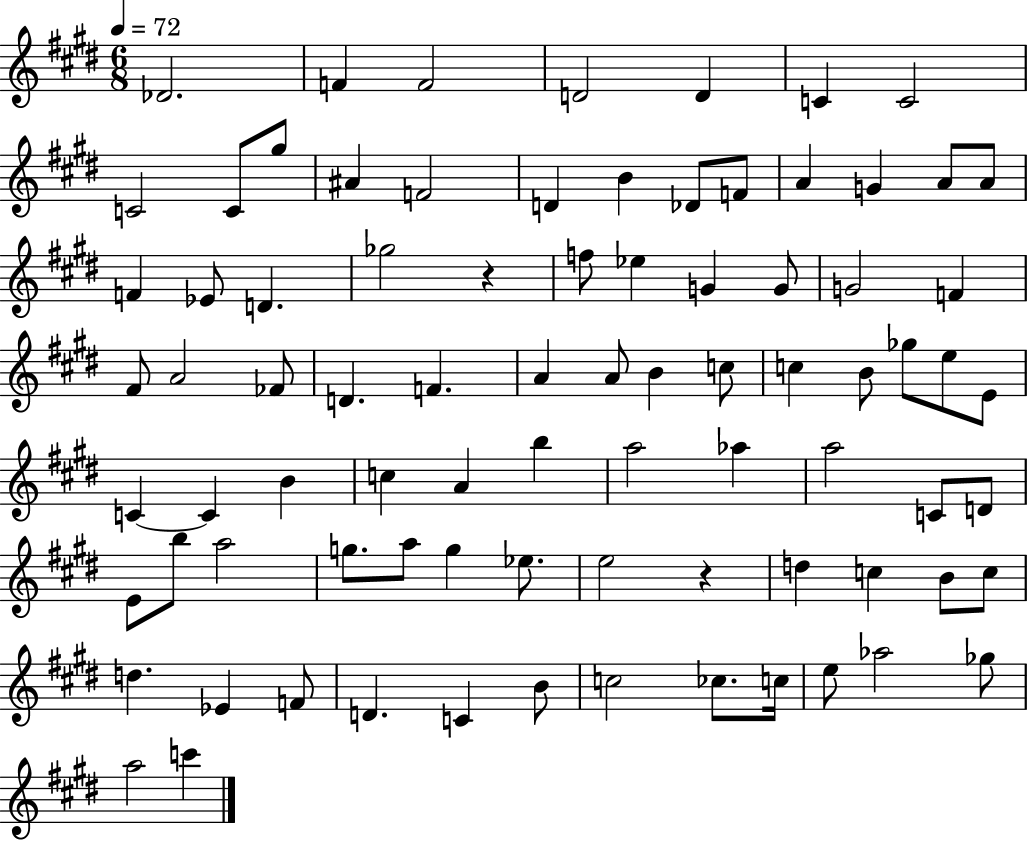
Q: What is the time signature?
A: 6/8